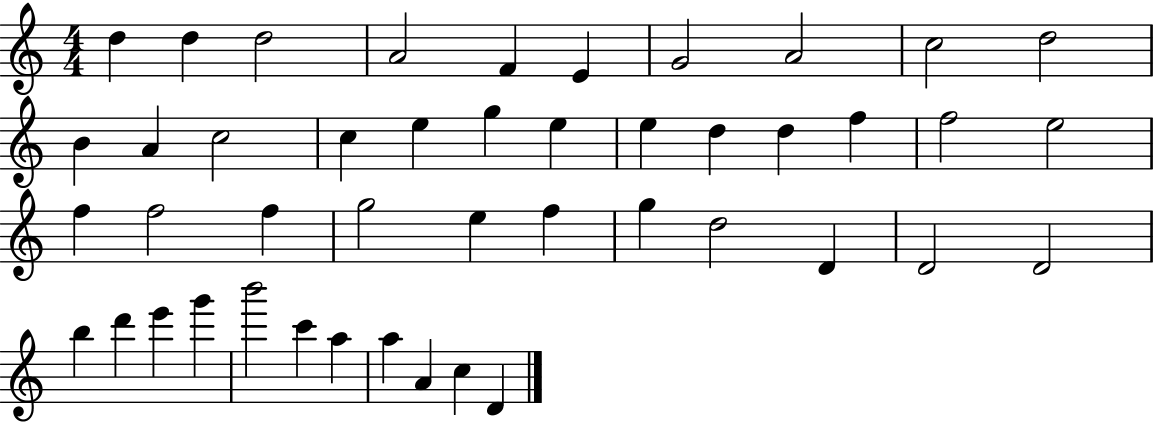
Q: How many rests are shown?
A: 0